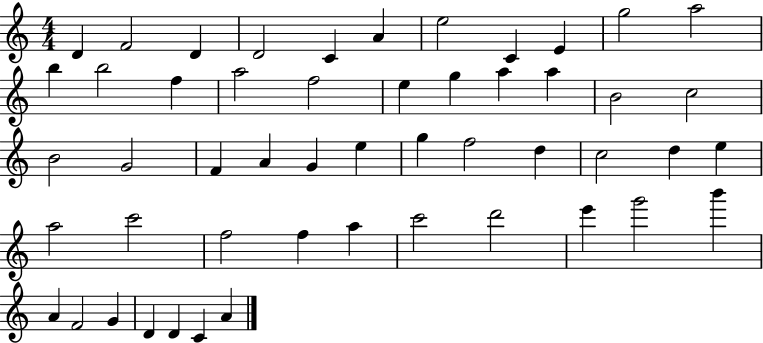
{
  \clef treble
  \numericTimeSignature
  \time 4/4
  \key c \major
  d'4 f'2 d'4 | d'2 c'4 a'4 | e''2 c'4 e'4 | g''2 a''2 | \break b''4 b''2 f''4 | a''2 f''2 | e''4 g''4 a''4 a''4 | b'2 c''2 | \break b'2 g'2 | f'4 a'4 g'4 e''4 | g''4 f''2 d''4 | c''2 d''4 e''4 | \break a''2 c'''2 | f''2 f''4 a''4 | c'''2 d'''2 | e'''4 g'''2 b'''4 | \break a'4 f'2 g'4 | d'4 d'4 c'4 a'4 | \bar "|."
}